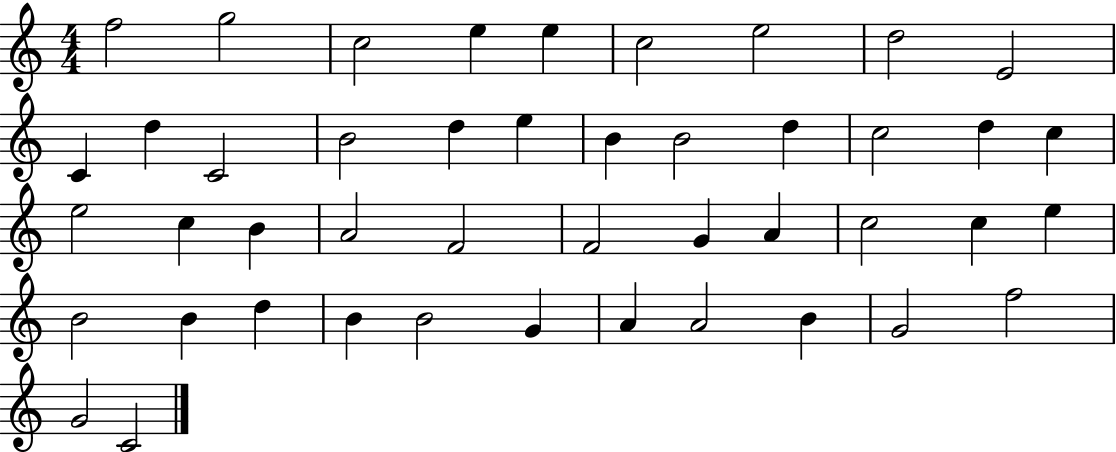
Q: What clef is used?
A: treble